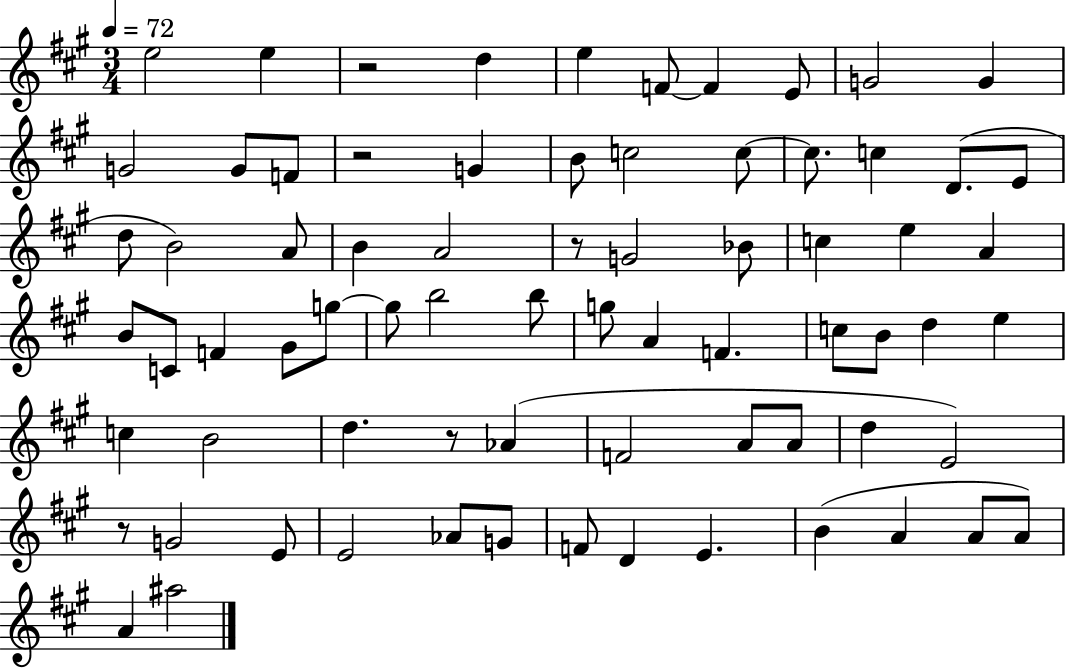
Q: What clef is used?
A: treble